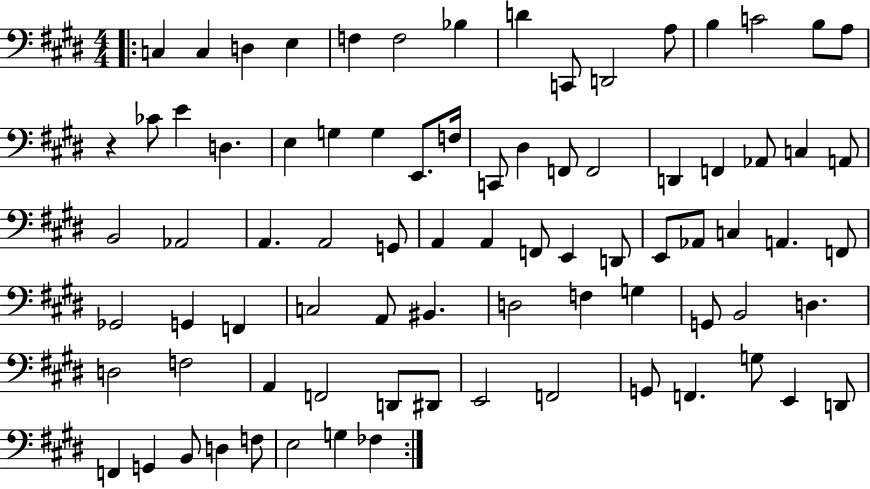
{
  \clef bass
  \numericTimeSignature
  \time 4/4
  \key e \major
  \repeat volta 2 { \bar ".|:" c4 c4 d4 e4 | f4 f2 bes4 | d'4 c,8 d,2 a8 | b4 c'2 b8 a8 | \break r4 ces'8 e'4 d4. | e4 g4 g4 e,8. f16 | c,8 dis4 f,8 f,2 | d,4 f,4 aes,8 c4 a,8 | \break b,2 aes,2 | a,4. a,2 g,8 | a,4 a,4 f,8 e,4 d,8 | e,8 aes,8 c4 a,4. f,8 | \break ges,2 g,4 f,4 | c2 a,8 bis,4. | d2 f4 g4 | g,8 b,2 d4. | \break d2 f2 | a,4 f,2 d,8 dis,8 | e,2 f,2 | g,8 f,4. g8 e,4 d,8 | \break f,4 g,4 b,8 d4 f8 | e2 g4 fes4 | }
}